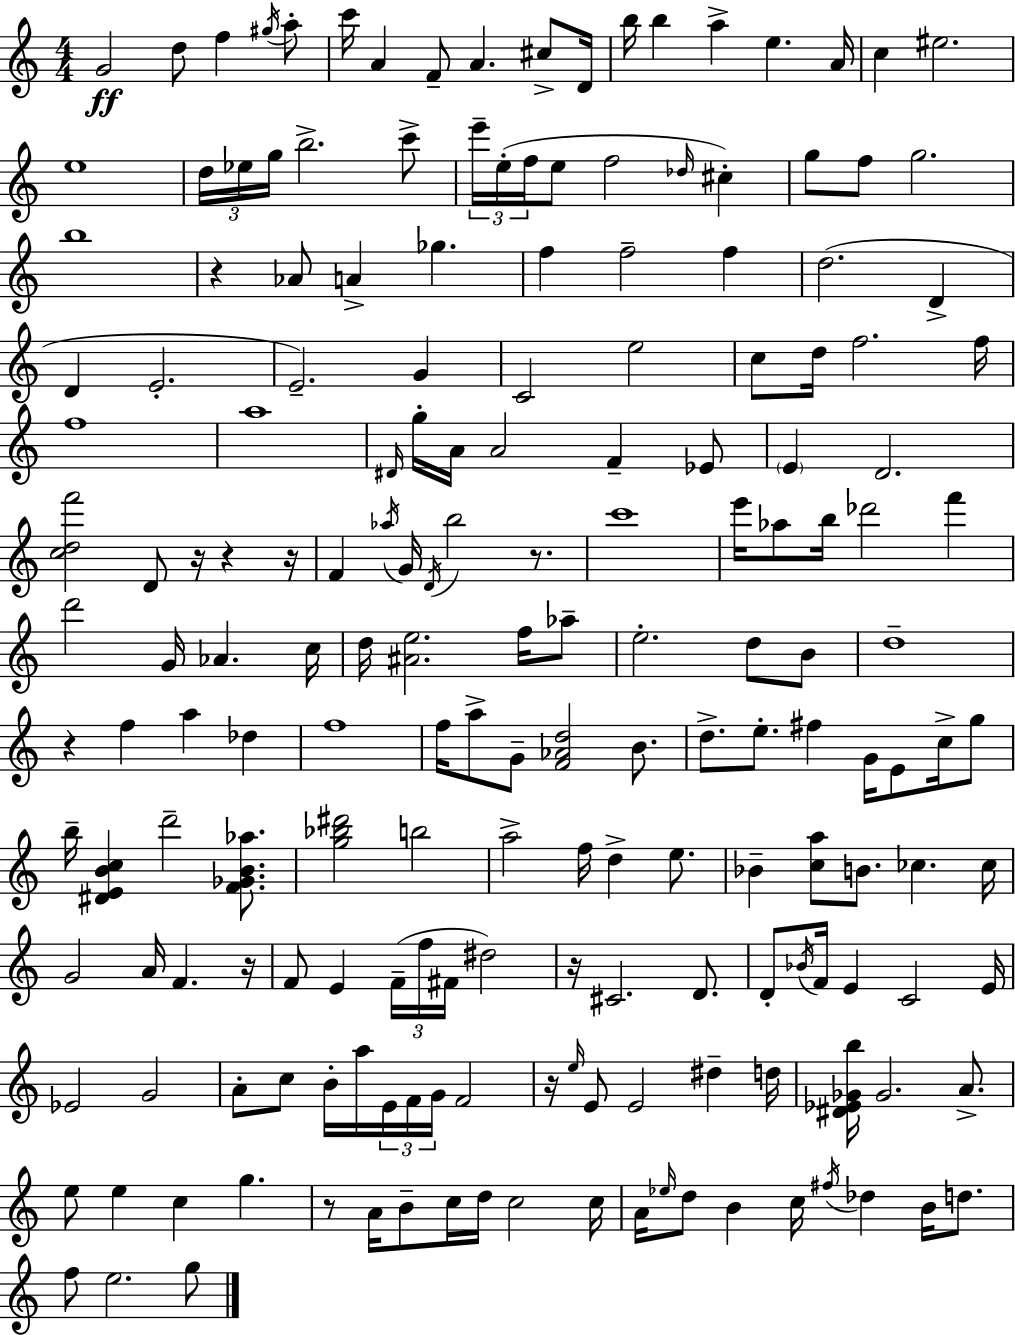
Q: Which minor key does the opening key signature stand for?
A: A minor